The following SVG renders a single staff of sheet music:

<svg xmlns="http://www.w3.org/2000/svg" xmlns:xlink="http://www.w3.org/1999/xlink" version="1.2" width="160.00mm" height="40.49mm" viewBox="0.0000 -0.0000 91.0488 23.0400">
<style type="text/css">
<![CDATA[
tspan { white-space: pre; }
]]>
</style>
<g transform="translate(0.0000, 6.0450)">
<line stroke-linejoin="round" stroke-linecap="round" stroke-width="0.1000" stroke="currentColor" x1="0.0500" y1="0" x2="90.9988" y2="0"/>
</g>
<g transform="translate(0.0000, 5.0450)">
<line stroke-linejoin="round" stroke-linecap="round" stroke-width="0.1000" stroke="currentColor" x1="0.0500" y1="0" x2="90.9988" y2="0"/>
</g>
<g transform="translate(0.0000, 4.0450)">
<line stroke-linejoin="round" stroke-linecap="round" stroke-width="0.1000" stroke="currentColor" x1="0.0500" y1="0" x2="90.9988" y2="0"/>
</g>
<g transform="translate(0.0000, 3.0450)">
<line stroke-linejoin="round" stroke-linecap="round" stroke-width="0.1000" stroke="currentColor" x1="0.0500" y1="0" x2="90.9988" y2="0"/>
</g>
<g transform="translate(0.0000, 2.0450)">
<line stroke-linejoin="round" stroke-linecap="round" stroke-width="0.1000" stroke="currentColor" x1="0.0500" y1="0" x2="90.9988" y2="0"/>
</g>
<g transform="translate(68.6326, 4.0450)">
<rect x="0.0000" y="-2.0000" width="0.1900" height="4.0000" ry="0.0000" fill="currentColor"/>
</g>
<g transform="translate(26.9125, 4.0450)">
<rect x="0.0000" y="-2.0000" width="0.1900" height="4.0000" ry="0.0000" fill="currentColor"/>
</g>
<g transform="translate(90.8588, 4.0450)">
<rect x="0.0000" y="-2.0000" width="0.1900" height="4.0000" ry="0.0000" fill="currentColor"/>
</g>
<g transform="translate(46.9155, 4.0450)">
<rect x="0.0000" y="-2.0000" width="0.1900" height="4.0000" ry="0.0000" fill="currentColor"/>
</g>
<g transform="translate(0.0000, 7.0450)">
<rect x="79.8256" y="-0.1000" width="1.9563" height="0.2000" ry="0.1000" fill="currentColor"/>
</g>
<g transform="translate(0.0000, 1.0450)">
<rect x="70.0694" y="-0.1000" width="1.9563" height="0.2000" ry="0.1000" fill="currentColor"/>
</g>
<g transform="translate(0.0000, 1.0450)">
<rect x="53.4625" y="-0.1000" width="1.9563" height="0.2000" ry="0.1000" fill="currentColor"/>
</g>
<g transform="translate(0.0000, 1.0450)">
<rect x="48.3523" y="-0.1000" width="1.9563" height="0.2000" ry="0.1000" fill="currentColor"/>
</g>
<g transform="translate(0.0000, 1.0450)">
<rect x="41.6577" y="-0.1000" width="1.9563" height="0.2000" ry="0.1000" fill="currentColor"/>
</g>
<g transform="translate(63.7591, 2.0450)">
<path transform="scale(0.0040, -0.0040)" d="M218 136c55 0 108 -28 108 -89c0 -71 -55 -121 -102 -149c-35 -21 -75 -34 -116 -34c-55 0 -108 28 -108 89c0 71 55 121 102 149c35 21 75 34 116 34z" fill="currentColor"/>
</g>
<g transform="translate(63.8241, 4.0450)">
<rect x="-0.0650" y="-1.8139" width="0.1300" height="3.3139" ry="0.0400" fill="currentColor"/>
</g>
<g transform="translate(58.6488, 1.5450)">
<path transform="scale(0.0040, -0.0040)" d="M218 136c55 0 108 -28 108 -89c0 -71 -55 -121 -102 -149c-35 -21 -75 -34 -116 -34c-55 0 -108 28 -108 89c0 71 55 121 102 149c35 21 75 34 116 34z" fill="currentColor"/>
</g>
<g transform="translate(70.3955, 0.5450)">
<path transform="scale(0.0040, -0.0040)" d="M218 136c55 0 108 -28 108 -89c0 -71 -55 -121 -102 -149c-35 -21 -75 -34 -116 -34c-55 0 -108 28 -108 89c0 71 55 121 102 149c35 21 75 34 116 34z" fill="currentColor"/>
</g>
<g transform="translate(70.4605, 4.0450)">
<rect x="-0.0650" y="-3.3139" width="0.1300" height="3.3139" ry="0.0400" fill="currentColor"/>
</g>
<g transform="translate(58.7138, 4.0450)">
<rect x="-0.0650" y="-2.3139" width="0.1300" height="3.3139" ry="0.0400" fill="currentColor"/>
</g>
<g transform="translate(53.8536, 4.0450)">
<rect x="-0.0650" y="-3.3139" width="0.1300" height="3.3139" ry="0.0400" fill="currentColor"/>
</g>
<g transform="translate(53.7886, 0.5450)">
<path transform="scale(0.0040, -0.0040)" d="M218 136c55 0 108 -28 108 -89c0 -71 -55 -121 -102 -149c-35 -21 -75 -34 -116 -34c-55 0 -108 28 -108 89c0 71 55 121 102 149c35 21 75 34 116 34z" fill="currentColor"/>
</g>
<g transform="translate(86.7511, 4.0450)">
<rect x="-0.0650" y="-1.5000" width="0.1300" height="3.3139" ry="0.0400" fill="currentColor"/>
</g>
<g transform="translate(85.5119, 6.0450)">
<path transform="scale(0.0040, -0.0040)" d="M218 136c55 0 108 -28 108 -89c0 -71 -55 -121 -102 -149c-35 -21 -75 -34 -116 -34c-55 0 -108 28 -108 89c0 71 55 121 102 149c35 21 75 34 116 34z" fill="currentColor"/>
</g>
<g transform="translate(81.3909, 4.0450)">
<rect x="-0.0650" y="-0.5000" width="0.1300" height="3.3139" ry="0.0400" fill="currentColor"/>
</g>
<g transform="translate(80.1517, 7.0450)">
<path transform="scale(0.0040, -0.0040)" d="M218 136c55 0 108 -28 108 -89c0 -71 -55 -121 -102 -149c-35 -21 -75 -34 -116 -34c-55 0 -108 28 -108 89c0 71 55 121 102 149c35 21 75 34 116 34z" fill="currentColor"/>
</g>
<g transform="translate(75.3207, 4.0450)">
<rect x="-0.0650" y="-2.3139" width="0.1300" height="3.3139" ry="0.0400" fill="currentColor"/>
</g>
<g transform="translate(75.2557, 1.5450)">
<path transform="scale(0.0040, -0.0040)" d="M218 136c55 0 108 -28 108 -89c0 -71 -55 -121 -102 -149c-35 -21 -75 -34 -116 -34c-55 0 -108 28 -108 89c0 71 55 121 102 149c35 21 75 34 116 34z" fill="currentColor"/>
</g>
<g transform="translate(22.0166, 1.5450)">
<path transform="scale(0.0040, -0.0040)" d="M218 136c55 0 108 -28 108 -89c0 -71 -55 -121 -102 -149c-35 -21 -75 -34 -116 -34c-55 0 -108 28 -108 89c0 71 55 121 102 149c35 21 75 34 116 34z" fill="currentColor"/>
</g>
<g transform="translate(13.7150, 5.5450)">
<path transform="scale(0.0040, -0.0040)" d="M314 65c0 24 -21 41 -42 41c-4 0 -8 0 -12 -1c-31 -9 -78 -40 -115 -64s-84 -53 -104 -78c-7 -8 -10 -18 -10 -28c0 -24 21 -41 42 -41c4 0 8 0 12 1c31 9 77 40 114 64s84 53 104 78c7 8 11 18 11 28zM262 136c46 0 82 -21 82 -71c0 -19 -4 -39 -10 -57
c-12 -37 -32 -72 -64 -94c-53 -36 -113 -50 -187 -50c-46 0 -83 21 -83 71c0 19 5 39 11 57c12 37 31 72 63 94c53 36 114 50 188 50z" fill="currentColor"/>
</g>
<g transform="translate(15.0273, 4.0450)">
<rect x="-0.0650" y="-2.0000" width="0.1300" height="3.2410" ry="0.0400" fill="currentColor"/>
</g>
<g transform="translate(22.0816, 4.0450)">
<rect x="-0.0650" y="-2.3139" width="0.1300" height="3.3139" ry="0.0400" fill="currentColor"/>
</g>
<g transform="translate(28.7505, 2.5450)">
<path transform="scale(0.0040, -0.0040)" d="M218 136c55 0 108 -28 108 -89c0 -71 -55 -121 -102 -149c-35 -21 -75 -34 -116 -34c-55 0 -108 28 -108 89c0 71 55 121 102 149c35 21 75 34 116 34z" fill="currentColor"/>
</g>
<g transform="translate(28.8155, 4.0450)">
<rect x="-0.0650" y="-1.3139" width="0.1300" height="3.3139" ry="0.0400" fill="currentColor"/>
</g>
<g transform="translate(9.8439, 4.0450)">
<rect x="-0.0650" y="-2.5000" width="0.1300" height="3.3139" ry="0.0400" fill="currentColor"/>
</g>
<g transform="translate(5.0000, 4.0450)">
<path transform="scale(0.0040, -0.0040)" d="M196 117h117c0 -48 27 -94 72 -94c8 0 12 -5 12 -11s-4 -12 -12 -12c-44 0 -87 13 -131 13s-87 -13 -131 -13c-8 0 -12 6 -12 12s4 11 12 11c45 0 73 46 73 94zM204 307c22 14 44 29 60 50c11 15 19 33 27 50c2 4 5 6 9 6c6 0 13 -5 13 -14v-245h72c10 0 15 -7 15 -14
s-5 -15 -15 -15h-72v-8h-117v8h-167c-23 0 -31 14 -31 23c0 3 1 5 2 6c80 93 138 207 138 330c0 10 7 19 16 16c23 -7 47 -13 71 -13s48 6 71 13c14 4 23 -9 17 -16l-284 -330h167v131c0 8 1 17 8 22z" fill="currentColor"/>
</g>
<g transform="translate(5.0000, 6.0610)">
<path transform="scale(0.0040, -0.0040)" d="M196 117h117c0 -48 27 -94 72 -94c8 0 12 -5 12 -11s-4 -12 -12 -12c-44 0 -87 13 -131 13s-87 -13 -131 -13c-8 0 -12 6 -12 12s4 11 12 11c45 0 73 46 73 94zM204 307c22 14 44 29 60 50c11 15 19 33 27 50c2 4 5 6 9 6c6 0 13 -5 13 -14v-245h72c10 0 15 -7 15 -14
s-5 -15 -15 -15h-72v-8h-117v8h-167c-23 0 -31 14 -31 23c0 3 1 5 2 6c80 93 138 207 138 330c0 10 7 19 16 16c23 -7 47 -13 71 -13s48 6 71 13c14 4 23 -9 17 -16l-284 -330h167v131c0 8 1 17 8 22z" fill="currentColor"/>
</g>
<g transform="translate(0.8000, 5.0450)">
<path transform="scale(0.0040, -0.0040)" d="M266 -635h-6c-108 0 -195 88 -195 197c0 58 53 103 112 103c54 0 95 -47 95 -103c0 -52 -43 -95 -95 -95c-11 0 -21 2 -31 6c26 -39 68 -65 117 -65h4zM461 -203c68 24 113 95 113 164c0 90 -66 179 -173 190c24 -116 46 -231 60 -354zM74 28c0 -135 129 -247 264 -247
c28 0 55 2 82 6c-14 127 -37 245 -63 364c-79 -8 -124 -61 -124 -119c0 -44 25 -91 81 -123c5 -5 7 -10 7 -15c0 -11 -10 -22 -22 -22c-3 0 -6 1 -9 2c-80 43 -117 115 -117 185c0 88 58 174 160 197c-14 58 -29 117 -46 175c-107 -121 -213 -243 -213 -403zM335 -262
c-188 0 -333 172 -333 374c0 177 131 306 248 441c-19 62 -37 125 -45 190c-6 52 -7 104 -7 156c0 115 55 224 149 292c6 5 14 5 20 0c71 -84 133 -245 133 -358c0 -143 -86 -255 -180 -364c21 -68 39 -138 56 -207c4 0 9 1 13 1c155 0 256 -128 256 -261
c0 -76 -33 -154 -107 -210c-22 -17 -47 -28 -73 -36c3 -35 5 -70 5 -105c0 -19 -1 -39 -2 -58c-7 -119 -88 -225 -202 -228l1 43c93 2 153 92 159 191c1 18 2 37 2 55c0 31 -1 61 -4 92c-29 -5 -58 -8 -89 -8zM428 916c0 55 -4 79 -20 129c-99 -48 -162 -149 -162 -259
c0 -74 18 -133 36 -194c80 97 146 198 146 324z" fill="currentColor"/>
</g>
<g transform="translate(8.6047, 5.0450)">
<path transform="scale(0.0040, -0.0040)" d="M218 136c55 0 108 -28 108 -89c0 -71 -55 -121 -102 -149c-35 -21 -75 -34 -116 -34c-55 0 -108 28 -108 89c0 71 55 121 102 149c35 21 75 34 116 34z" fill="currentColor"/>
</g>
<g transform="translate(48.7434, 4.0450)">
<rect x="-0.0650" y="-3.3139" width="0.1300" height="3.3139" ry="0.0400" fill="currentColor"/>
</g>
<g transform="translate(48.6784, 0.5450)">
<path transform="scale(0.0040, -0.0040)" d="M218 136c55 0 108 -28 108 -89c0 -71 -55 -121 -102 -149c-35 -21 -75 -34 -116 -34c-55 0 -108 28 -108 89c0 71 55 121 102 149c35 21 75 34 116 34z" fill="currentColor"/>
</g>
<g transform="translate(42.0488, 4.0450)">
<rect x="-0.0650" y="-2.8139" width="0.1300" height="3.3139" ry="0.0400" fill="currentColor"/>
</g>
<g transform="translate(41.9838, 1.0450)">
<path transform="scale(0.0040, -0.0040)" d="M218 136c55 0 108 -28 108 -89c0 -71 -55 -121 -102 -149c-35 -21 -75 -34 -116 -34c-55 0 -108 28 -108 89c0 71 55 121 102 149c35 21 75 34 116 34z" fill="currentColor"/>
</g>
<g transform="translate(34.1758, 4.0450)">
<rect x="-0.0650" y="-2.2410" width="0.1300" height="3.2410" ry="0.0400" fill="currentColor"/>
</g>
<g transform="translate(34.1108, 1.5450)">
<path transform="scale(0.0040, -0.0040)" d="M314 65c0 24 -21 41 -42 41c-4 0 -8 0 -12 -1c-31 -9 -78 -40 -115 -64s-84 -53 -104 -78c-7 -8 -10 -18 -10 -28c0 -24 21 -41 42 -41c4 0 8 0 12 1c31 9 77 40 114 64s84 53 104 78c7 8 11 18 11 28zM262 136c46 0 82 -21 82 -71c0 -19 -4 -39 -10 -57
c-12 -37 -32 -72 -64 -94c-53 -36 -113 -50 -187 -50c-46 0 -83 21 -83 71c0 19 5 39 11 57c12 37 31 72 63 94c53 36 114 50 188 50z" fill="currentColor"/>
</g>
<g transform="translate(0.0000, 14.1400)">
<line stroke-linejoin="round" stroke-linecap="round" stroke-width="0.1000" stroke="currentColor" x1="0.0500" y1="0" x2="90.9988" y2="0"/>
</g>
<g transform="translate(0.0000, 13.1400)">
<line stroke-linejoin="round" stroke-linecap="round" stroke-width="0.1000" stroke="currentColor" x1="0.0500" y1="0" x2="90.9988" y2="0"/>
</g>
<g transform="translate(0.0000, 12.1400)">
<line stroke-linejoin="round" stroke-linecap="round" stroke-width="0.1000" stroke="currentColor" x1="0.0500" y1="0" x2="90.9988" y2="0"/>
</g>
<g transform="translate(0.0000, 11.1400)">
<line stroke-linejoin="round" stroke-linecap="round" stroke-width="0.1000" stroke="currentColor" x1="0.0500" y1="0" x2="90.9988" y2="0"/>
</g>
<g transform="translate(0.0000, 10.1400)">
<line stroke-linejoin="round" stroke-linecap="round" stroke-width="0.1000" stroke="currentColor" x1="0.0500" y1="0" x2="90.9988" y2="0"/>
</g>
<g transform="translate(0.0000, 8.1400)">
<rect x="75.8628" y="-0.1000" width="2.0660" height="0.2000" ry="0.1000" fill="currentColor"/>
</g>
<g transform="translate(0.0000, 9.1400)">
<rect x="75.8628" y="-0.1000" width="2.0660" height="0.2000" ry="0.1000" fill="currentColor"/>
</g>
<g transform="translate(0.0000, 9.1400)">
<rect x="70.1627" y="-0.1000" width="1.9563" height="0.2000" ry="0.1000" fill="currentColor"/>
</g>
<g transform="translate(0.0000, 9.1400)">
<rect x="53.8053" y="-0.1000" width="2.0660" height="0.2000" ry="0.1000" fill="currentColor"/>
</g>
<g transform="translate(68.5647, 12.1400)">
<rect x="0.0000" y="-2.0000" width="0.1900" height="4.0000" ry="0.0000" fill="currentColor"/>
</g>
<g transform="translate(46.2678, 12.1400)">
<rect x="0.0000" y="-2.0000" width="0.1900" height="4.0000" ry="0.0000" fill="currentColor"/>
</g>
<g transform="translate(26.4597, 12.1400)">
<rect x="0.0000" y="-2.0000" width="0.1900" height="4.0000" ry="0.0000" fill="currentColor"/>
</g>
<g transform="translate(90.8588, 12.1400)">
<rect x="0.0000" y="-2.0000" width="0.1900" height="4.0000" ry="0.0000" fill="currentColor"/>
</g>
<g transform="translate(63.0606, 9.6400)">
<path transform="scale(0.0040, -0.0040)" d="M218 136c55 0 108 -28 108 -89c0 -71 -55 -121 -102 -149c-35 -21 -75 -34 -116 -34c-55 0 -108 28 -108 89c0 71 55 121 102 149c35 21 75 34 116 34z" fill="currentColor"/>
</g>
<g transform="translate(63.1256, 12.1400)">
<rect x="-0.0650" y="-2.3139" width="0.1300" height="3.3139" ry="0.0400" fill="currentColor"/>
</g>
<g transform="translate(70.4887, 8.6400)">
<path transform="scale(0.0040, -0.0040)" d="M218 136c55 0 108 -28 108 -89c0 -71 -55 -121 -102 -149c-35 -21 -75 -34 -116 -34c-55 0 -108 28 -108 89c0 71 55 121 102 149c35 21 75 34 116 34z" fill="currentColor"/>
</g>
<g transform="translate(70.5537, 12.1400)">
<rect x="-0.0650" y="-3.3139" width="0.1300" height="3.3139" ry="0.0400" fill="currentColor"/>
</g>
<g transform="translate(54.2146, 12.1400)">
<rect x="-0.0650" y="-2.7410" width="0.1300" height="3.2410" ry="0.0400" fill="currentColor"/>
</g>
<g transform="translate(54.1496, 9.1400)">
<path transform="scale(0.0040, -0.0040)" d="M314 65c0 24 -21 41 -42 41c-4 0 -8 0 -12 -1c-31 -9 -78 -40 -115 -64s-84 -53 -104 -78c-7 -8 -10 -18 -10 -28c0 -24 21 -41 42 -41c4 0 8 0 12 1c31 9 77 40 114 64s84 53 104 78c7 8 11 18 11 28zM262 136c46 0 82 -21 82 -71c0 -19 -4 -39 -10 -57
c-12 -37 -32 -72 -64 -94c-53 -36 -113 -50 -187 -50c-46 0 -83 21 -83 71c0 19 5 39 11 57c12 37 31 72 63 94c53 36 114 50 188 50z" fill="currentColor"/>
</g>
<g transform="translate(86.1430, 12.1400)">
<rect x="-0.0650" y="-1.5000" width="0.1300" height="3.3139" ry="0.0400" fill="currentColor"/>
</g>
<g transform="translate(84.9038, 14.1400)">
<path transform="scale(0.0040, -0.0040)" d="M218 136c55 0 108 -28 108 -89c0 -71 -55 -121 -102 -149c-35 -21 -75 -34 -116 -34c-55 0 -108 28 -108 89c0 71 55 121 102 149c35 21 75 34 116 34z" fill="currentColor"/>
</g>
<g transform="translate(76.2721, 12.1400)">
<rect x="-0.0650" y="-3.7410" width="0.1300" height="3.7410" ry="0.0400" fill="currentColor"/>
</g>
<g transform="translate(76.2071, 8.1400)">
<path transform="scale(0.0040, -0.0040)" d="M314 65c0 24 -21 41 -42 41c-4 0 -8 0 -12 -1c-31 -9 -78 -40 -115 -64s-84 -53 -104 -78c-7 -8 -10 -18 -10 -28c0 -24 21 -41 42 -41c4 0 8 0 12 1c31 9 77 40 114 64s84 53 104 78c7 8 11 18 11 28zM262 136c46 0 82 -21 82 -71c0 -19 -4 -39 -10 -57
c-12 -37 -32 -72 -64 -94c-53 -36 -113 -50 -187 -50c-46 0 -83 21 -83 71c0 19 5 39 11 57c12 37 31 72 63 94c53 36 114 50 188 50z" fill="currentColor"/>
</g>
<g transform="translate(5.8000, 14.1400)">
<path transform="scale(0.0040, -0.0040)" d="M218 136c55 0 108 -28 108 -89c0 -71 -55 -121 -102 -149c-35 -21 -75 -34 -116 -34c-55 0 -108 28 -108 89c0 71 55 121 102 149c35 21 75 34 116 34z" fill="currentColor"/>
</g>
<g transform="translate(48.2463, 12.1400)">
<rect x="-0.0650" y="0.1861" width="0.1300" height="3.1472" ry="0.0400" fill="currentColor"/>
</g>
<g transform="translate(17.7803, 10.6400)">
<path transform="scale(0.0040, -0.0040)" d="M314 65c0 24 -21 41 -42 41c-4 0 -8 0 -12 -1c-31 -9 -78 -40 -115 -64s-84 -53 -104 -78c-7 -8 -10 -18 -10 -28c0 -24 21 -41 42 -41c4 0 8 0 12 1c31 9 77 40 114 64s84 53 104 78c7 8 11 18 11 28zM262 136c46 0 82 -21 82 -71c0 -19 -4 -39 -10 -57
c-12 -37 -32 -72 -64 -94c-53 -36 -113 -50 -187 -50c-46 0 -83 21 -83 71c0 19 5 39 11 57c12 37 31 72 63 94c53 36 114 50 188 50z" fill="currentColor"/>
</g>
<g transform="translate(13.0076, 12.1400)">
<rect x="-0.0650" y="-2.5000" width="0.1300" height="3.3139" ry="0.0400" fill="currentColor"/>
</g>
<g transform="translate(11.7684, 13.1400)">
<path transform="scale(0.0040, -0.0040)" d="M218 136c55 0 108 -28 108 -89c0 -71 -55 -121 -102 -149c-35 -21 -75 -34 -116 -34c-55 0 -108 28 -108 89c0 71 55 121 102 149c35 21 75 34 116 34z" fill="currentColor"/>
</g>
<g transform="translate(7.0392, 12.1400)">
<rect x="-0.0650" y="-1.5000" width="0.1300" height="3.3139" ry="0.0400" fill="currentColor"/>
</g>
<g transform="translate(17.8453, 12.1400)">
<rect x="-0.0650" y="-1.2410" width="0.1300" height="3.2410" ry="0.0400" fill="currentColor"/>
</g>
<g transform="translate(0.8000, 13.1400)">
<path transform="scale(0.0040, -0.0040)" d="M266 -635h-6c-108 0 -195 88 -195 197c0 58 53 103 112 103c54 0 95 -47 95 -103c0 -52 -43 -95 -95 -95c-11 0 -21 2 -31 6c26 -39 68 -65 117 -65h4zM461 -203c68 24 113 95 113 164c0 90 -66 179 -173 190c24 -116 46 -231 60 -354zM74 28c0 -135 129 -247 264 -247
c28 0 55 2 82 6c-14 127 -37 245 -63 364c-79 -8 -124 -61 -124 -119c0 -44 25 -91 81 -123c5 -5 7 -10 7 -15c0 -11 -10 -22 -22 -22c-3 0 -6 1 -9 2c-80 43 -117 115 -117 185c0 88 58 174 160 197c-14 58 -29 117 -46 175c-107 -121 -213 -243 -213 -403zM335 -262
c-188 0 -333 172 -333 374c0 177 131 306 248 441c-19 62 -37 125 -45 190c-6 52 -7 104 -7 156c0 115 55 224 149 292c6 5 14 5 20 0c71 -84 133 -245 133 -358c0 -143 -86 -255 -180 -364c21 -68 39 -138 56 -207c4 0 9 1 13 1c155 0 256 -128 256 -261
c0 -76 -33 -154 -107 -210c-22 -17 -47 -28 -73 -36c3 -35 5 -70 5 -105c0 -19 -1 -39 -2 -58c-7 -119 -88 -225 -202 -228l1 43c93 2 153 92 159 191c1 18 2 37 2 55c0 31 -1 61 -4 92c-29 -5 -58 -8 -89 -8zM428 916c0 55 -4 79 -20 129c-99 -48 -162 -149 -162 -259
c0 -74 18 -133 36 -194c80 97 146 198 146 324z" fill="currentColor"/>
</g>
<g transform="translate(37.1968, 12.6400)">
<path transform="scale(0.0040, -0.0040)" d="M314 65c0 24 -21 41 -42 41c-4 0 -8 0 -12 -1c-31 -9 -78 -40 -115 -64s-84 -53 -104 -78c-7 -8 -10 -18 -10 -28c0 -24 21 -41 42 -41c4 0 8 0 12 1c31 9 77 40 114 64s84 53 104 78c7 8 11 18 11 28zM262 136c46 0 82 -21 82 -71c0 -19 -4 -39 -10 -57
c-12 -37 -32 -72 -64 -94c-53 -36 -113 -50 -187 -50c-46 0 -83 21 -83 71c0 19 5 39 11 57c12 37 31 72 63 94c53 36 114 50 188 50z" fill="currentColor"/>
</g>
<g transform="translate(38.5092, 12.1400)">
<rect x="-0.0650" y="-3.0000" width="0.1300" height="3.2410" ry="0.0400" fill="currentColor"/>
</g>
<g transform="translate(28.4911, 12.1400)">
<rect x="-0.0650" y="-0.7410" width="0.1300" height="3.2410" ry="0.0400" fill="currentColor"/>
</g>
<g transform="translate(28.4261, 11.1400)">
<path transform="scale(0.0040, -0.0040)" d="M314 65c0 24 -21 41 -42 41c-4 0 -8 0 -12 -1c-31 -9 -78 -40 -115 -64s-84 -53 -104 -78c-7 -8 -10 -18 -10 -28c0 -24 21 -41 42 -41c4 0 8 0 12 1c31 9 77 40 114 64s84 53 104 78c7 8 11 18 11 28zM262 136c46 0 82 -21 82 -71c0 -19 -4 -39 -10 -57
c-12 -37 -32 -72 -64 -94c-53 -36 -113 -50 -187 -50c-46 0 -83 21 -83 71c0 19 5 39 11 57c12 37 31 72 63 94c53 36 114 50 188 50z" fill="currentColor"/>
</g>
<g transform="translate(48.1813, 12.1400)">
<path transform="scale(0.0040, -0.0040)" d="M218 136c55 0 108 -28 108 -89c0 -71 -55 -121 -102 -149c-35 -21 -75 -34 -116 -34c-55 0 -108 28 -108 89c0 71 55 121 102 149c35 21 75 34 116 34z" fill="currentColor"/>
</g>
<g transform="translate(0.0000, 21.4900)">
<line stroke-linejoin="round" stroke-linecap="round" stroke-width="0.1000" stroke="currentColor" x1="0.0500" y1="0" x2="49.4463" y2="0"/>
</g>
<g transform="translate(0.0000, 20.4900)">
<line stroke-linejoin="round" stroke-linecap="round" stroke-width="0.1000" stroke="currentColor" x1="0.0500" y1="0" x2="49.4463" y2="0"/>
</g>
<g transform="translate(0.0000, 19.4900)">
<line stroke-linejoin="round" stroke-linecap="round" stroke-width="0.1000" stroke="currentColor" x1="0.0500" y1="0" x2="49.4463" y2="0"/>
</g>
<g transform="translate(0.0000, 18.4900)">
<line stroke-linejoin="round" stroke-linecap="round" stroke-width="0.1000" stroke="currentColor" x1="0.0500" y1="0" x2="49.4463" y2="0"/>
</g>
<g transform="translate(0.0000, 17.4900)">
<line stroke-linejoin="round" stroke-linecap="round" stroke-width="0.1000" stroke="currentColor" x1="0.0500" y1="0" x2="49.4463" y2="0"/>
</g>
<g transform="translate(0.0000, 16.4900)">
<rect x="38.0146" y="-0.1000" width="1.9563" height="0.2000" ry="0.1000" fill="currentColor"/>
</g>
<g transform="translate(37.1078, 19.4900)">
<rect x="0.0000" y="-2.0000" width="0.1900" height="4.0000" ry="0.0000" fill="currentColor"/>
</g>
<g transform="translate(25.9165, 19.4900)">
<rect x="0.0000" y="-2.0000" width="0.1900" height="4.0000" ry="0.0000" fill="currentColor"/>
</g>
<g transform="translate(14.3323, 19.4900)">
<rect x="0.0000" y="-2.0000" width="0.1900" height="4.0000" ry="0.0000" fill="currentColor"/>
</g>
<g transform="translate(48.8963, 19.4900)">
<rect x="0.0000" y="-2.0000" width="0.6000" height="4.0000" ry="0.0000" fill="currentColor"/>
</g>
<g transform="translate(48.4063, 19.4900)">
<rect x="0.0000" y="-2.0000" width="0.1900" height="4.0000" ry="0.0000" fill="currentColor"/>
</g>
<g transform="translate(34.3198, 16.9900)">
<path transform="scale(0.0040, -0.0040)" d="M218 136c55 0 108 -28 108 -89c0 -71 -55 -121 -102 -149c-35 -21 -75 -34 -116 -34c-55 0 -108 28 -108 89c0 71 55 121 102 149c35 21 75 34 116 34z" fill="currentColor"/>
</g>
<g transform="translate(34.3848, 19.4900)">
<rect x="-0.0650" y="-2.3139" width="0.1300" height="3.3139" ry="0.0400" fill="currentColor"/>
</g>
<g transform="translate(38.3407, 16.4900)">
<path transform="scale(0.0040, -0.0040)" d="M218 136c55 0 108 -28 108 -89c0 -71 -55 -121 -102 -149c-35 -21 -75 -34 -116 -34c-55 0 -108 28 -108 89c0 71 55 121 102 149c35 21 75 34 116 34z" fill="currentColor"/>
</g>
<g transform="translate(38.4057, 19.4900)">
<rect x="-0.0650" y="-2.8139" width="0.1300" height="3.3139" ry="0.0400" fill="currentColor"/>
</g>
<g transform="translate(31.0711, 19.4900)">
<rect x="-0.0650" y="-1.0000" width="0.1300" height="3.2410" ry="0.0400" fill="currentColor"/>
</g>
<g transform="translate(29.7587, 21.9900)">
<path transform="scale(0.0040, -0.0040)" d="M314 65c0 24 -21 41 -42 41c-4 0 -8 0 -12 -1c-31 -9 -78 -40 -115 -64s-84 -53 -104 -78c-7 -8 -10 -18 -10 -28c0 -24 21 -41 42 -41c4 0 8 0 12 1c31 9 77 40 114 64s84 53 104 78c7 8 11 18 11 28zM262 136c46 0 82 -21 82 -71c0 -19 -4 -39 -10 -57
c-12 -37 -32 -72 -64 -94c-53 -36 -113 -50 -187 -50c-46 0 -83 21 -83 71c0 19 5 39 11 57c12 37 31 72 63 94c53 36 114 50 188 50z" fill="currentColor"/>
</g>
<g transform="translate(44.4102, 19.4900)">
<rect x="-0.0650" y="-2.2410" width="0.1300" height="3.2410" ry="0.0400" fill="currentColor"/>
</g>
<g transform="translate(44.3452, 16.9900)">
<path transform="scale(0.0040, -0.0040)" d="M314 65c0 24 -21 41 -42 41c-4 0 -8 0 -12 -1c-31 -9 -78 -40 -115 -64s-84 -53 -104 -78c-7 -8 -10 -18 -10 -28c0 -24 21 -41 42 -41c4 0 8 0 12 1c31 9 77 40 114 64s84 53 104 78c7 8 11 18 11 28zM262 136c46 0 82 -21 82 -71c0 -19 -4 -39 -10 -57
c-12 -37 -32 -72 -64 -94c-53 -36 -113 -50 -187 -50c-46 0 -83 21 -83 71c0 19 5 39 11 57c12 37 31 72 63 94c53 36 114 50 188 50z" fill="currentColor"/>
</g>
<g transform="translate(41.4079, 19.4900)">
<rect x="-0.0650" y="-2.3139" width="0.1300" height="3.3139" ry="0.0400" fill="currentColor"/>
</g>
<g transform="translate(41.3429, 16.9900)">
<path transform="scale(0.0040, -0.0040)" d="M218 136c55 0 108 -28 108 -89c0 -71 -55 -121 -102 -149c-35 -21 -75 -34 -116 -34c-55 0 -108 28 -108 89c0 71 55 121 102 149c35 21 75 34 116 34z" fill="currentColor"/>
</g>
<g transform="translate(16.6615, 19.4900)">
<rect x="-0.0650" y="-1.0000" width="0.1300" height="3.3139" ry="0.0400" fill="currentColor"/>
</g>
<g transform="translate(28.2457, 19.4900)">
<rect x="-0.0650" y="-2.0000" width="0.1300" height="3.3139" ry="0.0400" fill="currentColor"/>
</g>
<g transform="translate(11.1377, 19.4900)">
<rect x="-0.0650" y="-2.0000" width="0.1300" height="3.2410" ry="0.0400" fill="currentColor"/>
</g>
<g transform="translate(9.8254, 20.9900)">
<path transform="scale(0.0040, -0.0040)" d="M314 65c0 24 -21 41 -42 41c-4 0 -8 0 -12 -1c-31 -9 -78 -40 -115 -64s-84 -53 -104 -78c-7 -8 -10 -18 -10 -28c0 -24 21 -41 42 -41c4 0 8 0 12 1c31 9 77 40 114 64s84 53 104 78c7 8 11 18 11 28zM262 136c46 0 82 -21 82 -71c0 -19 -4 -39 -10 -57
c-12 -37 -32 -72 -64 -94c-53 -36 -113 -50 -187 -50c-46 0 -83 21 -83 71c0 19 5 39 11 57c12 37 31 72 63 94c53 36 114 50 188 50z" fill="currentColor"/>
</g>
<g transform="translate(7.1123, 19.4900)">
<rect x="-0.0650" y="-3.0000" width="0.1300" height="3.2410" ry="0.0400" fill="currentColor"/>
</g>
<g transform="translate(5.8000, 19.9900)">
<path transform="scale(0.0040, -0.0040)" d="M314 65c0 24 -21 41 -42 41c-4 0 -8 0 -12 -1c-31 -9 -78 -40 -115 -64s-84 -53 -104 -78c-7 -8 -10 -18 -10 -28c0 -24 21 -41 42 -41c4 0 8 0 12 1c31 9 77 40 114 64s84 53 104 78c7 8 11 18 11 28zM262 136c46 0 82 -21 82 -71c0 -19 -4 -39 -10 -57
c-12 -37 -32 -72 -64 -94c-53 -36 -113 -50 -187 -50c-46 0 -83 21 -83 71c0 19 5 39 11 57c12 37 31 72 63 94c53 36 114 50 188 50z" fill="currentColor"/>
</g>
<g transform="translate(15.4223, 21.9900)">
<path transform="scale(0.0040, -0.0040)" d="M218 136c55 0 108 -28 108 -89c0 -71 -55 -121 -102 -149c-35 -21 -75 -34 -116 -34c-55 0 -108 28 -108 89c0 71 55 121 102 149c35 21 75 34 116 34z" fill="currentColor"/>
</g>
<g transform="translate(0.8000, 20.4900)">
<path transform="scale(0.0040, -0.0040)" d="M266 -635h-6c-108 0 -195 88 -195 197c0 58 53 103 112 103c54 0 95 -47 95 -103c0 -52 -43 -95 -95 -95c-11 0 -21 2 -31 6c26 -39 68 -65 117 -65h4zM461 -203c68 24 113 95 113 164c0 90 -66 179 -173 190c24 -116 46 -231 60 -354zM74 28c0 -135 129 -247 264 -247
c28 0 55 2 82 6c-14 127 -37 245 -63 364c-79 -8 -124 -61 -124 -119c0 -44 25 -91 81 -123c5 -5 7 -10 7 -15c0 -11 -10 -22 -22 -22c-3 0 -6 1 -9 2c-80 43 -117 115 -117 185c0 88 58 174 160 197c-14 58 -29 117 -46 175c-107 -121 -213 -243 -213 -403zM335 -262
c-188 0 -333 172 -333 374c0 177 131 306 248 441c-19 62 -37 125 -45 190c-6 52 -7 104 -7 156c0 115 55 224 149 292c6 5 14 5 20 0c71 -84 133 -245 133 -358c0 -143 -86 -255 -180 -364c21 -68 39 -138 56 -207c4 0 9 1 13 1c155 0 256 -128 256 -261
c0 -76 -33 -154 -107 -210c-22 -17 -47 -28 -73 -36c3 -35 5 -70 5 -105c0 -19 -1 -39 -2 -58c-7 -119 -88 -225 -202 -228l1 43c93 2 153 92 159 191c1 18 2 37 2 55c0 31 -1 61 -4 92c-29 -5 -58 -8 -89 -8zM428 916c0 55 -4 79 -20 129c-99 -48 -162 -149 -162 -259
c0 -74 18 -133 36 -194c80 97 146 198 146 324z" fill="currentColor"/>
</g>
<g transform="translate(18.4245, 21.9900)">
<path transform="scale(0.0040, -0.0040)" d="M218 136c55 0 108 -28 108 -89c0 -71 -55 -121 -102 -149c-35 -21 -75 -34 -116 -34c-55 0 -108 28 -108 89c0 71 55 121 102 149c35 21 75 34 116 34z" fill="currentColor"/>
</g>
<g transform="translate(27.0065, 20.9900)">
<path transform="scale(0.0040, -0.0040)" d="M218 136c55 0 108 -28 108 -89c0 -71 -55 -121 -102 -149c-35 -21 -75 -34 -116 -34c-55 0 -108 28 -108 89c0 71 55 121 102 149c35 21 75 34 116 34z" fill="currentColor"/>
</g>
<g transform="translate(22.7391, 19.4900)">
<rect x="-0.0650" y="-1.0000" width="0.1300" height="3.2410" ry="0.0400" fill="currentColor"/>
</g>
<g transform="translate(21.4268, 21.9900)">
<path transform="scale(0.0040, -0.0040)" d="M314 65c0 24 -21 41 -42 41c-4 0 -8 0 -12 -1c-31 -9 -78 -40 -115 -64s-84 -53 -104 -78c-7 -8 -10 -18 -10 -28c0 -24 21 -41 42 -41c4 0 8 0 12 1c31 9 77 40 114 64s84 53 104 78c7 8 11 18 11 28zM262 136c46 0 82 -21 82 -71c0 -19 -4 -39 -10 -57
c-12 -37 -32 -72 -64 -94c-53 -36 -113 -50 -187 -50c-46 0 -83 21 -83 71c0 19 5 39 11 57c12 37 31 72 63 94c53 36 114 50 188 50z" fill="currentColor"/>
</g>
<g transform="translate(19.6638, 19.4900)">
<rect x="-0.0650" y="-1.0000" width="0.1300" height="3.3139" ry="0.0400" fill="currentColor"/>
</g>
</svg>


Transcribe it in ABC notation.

X:1
T:
M:4/4
L:1/8
K:C
G2 F4 g2 | e2 g4 a2 | b2 b2 g2 f2 | b2 g2 C2 E2 |
E2 G2 e4 | d4 A4 | B2 a4 g2 | b2 c'4 E2 |
A4 F4 | D2 D2 D4 | F2 D4 g2 | a2 g2 g4 |]